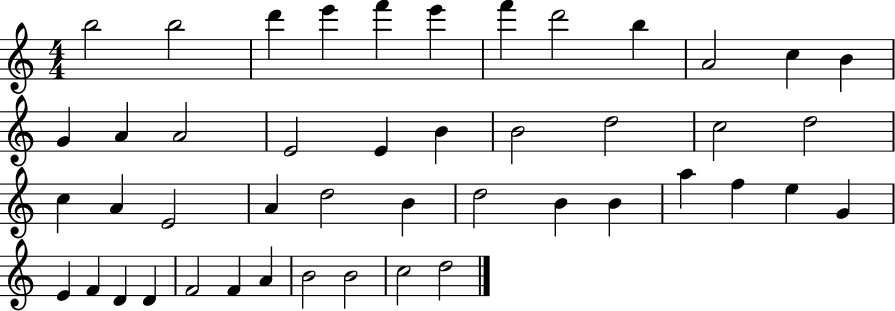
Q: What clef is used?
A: treble